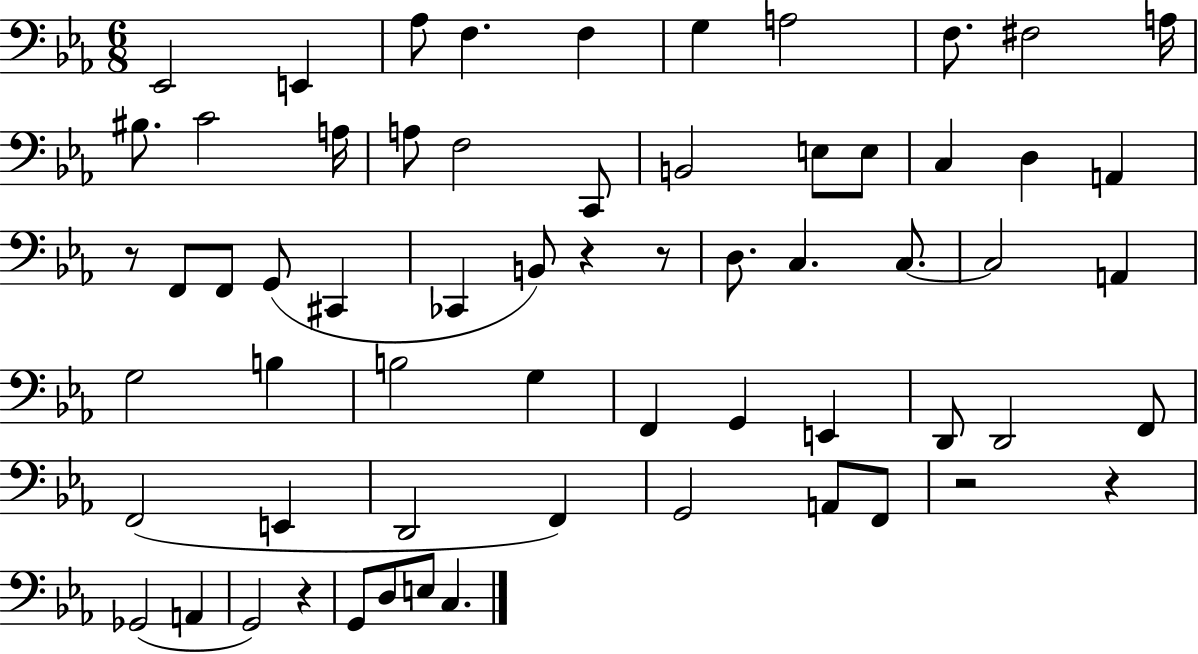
{
  \clef bass
  \numericTimeSignature
  \time 6/8
  \key ees \major
  ees,2 e,4 | aes8 f4. f4 | g4 a2 | f8. fis2 a16 | \break bis8. c'2 a16 | a8 f2 c,8 | b,2 e8 e8 | c4 d4 a,4 | \break r8 f,8 f,8 g,8( cis,4 | ces,4 b,8) r4 r8 | d8. c4. c8.~ | c2 a,4 | \break g2 b4 | b2 g4 | f,4 g,4 e,4 | d,8 d,2 f,8 | \break f,2( e,4 | d,2 f,4) | g,2 a,8 f,8 | r2 r4 | \break ges,2( a,4 | g,2) r4 | g,8 d8 e8 c4. | \bar "|."
}